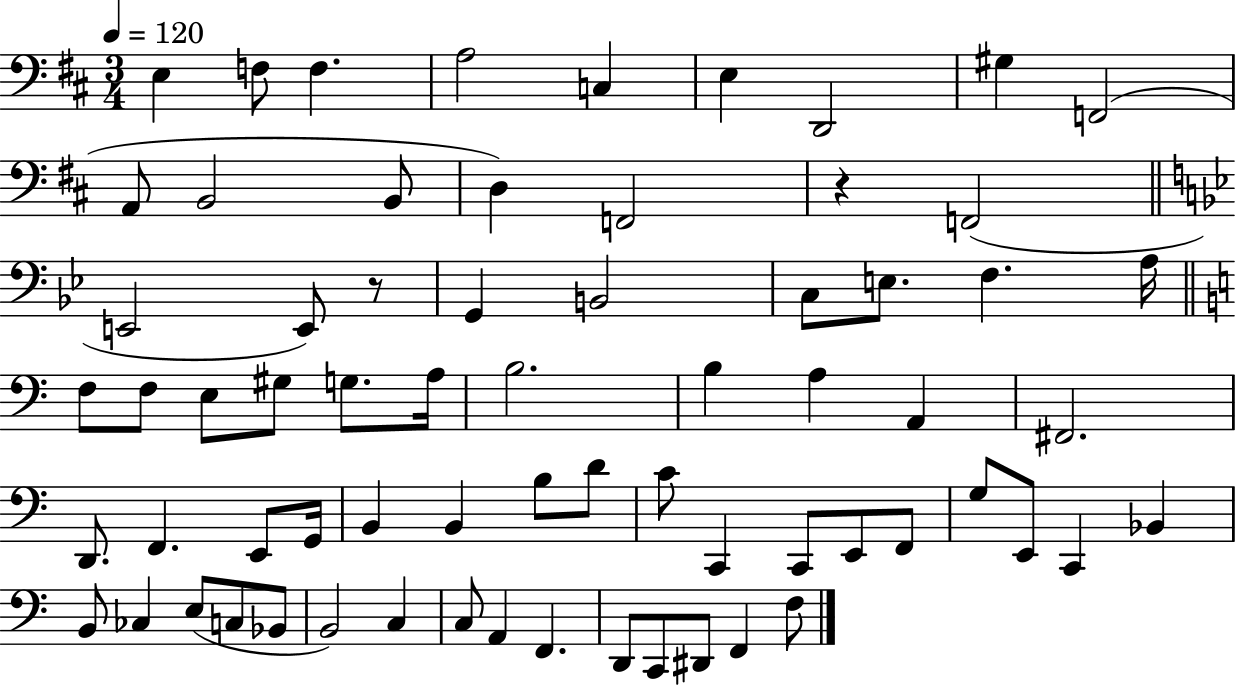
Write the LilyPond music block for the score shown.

{
  \clef bass
  \numericTimeSignature
  \time 3/4
  \key d \major
  \tempo 4 = 120
  e4 f8 f4. | a2 c4 | e4 d,2 | gis4 f,2( | \break a,8 b,2 b,8 | d4) f,2 | r4 f,2( | \bar "||" \break \key g \minor e,2 e,8) r8 | g,4 b,2 | c8 e8. f4. a16 | \bar "||" \break \key a \minor f8 f8 e8 gis8 g8. a16 | b2. | b4 a4 a,4 | fis,2. | \break d,8. f,4. e,8 g,16 | b,4 b,4 b8 d'8 | c'8 c,4 c,8 e,8 f,8 | g8 e,8 c,4 bes,4 | \break b,8 ces4 e8( c8 bes,8 | b,2) c4 | c8 a,4 f,4. | d,8 c,8 dis,8 f,4 f8 | \break \bar "|."
}